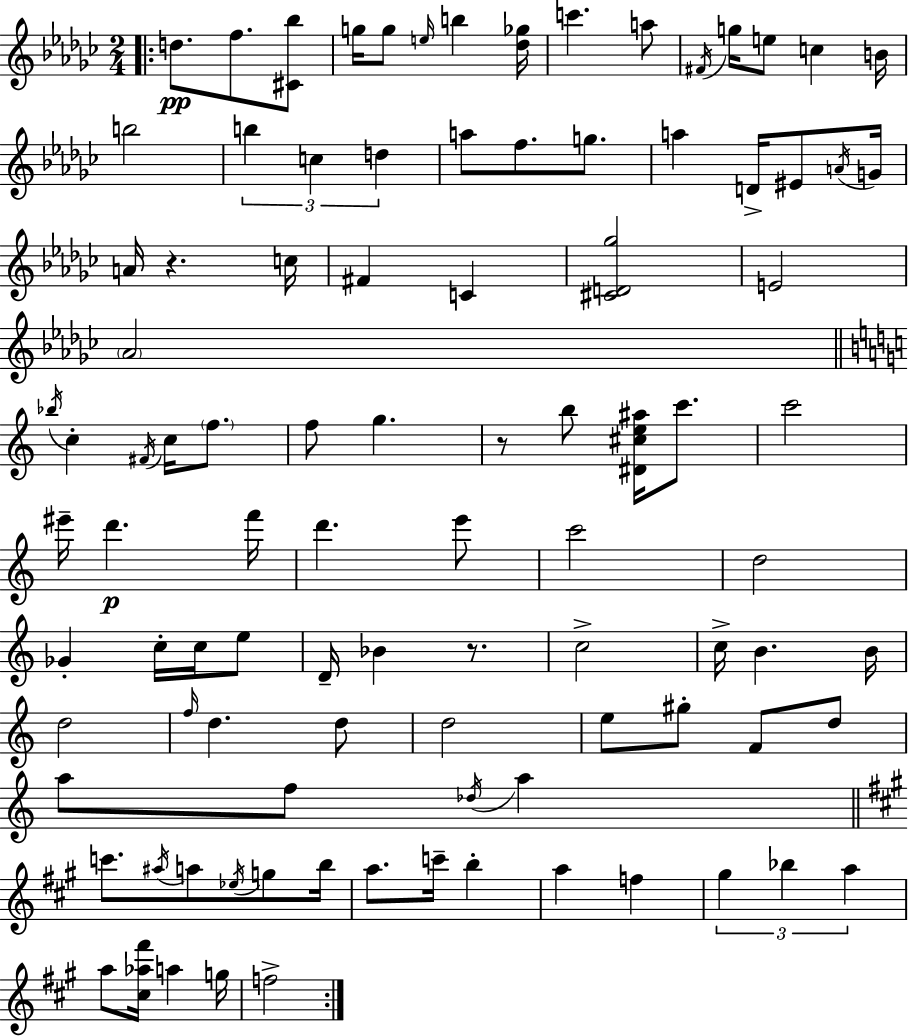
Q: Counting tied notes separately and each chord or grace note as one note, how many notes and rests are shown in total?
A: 97